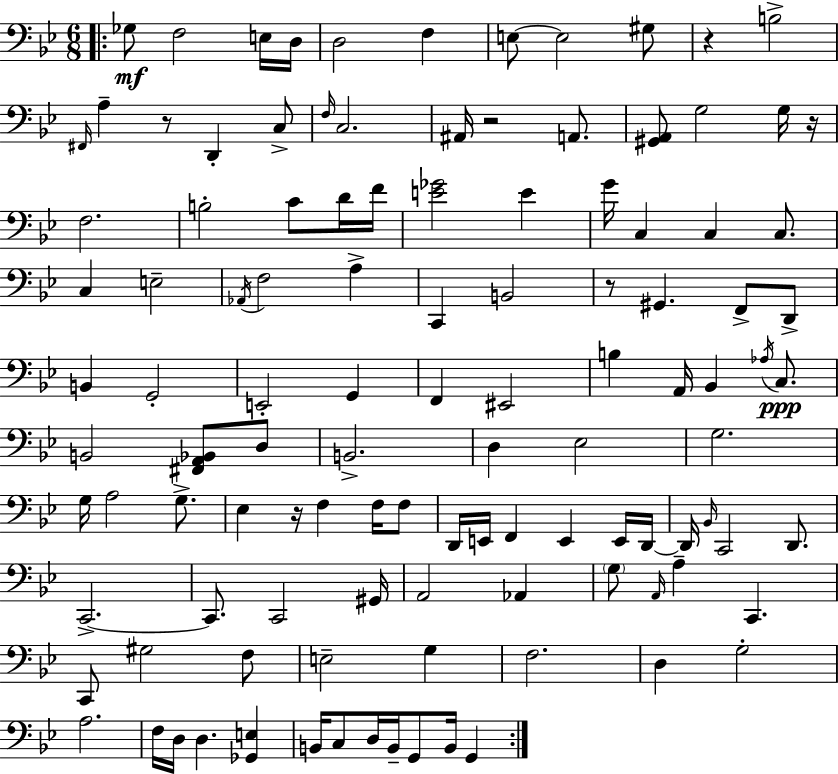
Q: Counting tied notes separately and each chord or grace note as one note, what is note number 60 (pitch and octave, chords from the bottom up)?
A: G3